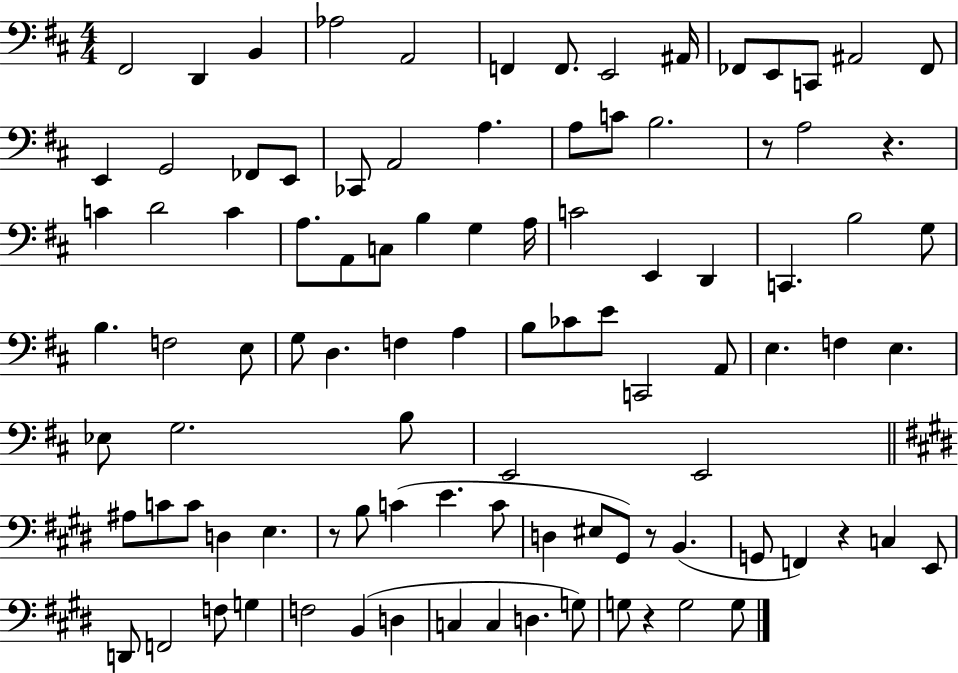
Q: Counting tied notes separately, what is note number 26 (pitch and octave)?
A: C4